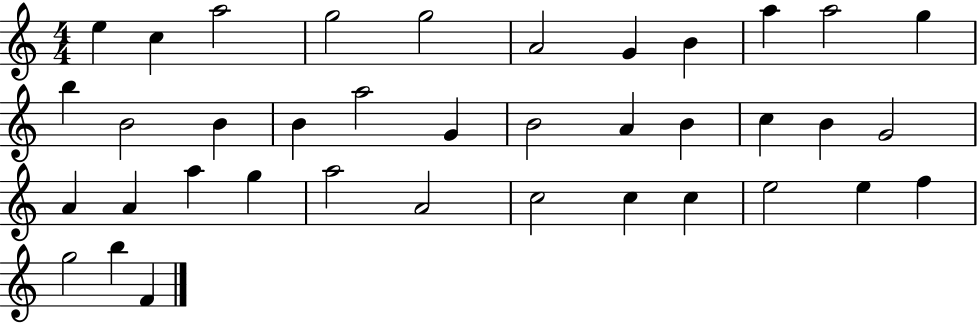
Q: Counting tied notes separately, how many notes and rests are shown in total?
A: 38